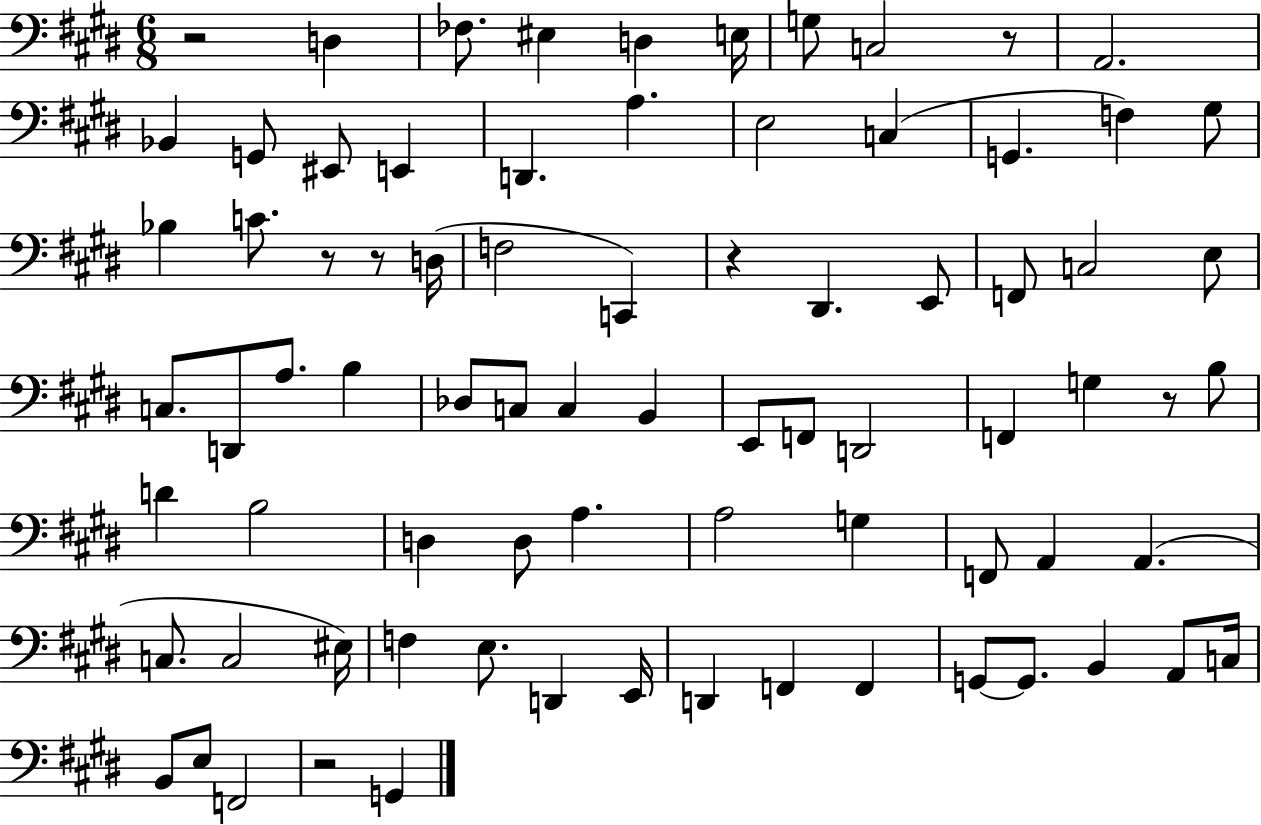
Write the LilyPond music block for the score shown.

{
  \clef bass
  \numericTimeSignature
  \time 6/8
  \key e \major
  r2 d4 | fes8. eis4 d4 e16 | g8 c2 r8 | a,2. | \break bes,4 g,8 eis,8 e,4 | d,4. a4. | e2 c4( | g,4. f4) gis8 | \break bes4 c'8. r8 r8 d16( | f2 c,4) | r4 dis,4. e,8 | f,8 c2 e8 | \break c8. d,8 a8. b4 | des8 c8 c4 b,4 | e,8 f,8 d,2 | f,4 g4 r8 b8 | \break d'4 b2 | d4 d8 a4. | a2 g4 | f,8 a,4 a,4.( | \break c8. c2 eis16) | f4 e8. d,4 e,16 | d,4 f,4 f,4 | g,8~ g,8. b,4 a,8 c16 | \break b,8 e8 f,2 | r2 g,4 | \bar "|."
}